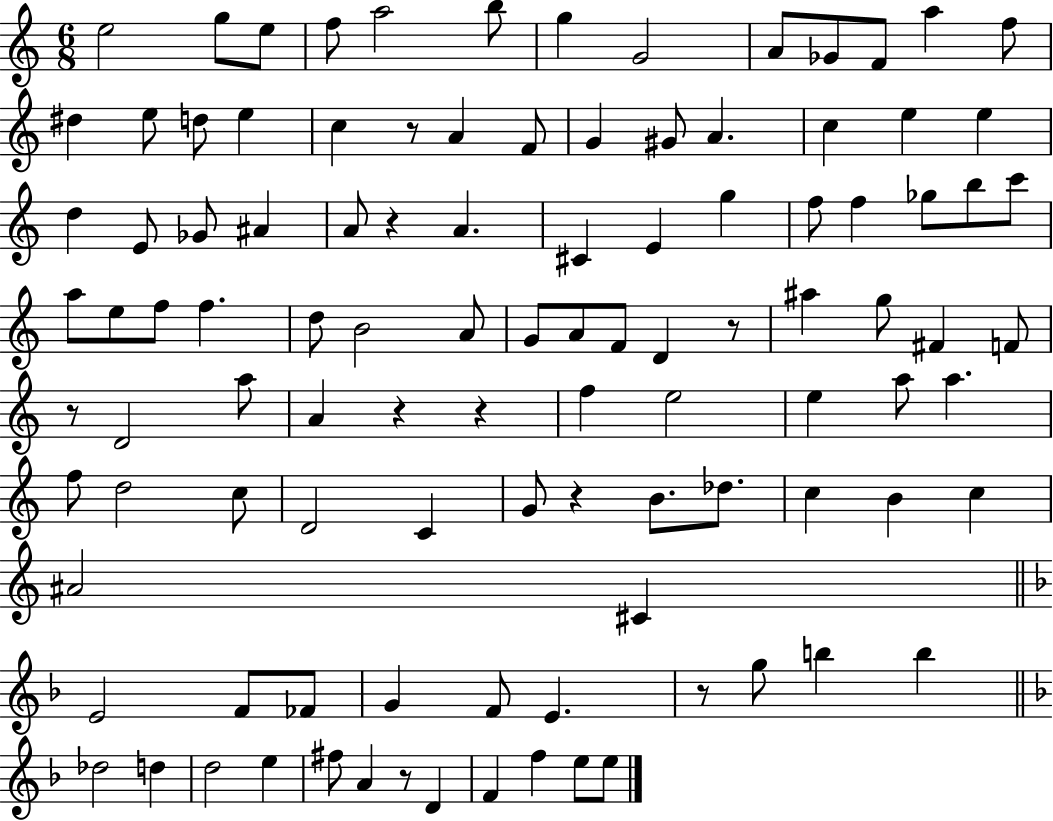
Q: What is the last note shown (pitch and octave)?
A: E5